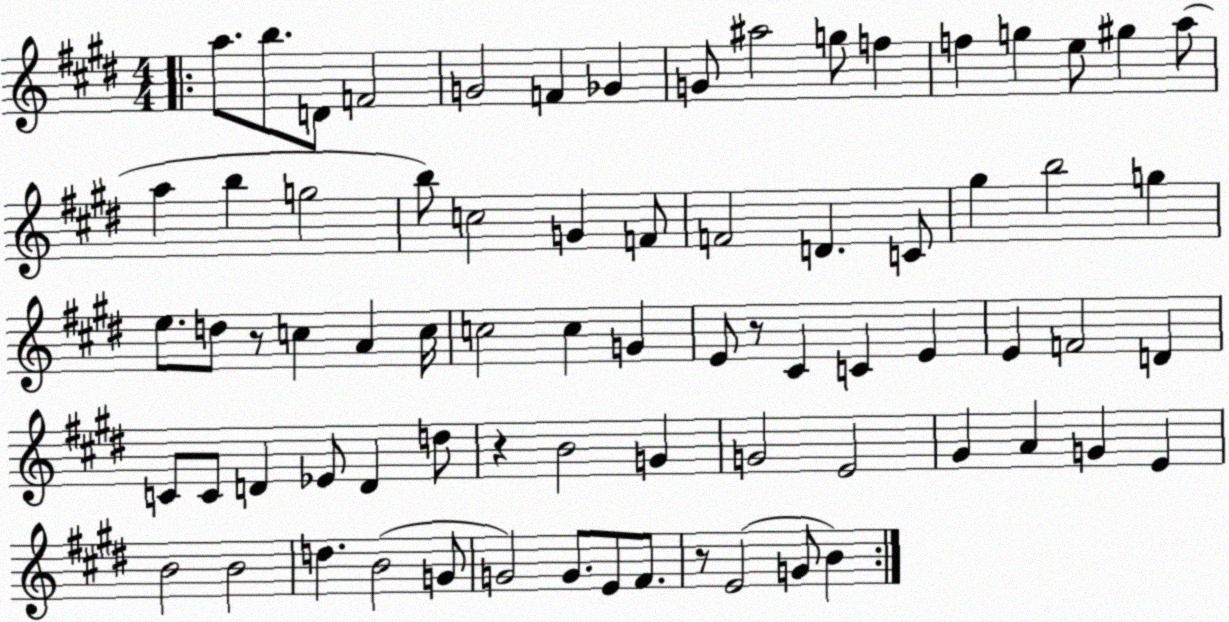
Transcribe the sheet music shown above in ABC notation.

X:1
T:
M:4/4
L:1/8
K:E
|: a3/2 b3/2 =D =F4 | =G4 =F2 _G2 | =G ^a4 =g =f2 | =f2 =g2 e ^g2 (a |
a2 b2 =g4 | b) =c4 =G2 =F | =F4 =D3 =C | g2 b4 =g2 |
e3/2 =d z =c2 A2 =c/2 | =c4 =c2 =G2 | E z C2 =C2 E2 | E2 =F4 =D2 |
=C =C =D2 _E =D2 =d | z2 B4 =G2 | =G4 E4 | G2 A2 =G2 E2 |
B4 B4 | =d3 (B4 =G | =G4) =G3/2 E F3/2 | z (E4 =G B2) :|